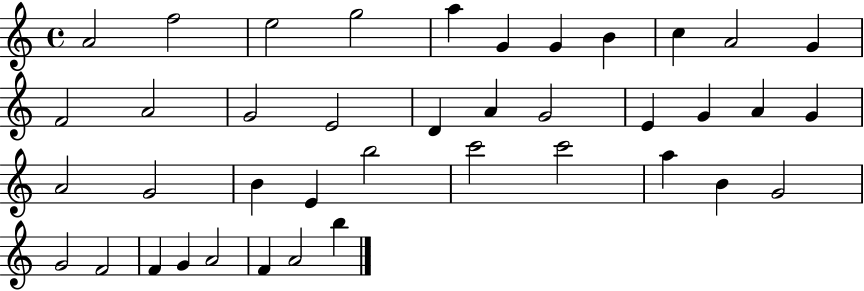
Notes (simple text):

A4/h F5/h E5/h G5/h A5/q G4/q G4/q B4/q C5/q A4/h G4/q F4/h A4/h G4/h E4/h D4/q A4/q G4/h E4/q G4/q A4/q G4/q A4/h G4/h B4/q E4/q B5/h C6/h C6/h A5/q B4/q G4/h G4/h F4/h F4/q G4/q A4/h F4/q A4/h B5/q